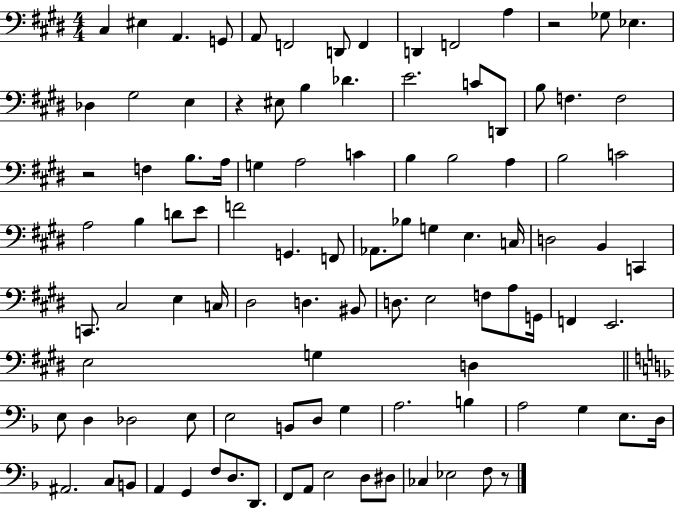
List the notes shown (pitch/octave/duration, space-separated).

C#3/q E#3/q A2/q. G2/e A2/e F2/h D2/e F2/q D2/q F2/h A3/q R/h Gb3/e Eb3/q. Db3/q G#3/h E3/q R/q E#3/e B3/q Db4/q. E4/h. C4/e D2/e B3/e F3/q. F3/h R/h F3/q B3/e. A3/s G3/q A3/h C4/q B3/q B3/h A3/q B3/h C4/h A3/h B3/q D4/e E4/e F4/h G2/q. F2/e Ab2/e. Bb3/e G3/q E3/q. C3/s D3/h B2/q C2/q C2/e. C#3/h E3/q C3/s D#3/h D3/q. B#2/e D3/e. E3/h F3/e A3/e G2/s F2/q E2/h. E3/h G3/q D3/q E3/e D3/q Db3/h E3/e E3/h B2/e D3/e G3/q A3/h. B3/q A3/h G3/q E3/e. D3/s A#2/h. C3/e B2/e A2/q G2/q F3/e D3/e. D2/e. F2/e A2/e E3/h D3/e D#3/e Cb3/q Eb3/h F3/e R/e